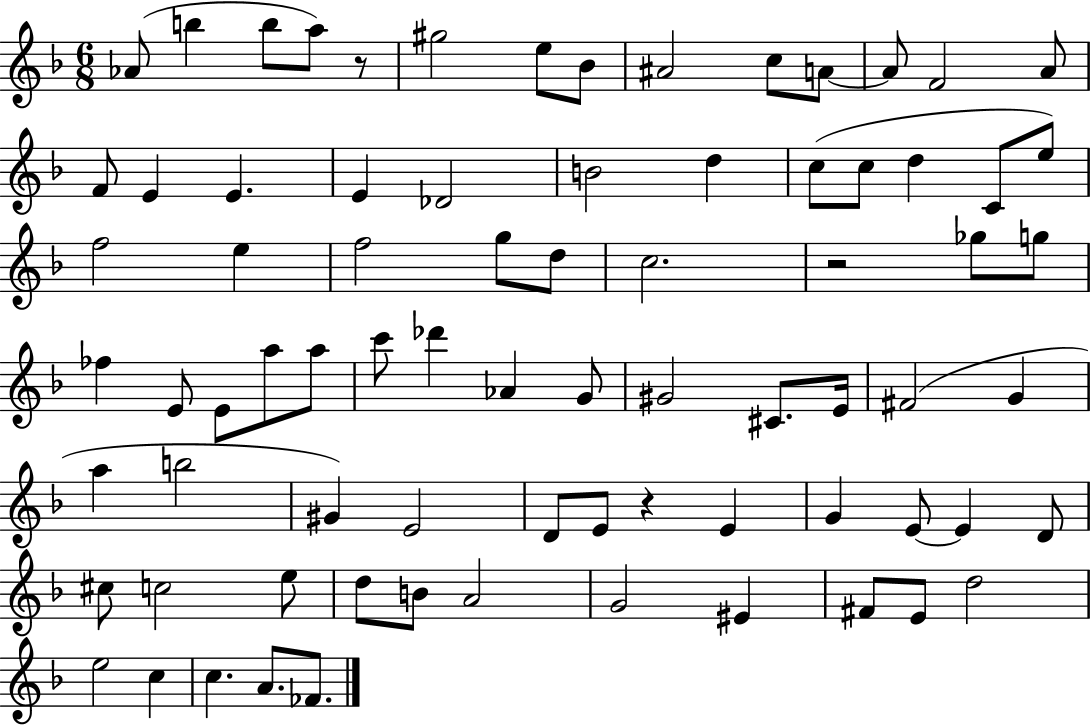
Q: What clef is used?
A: treble